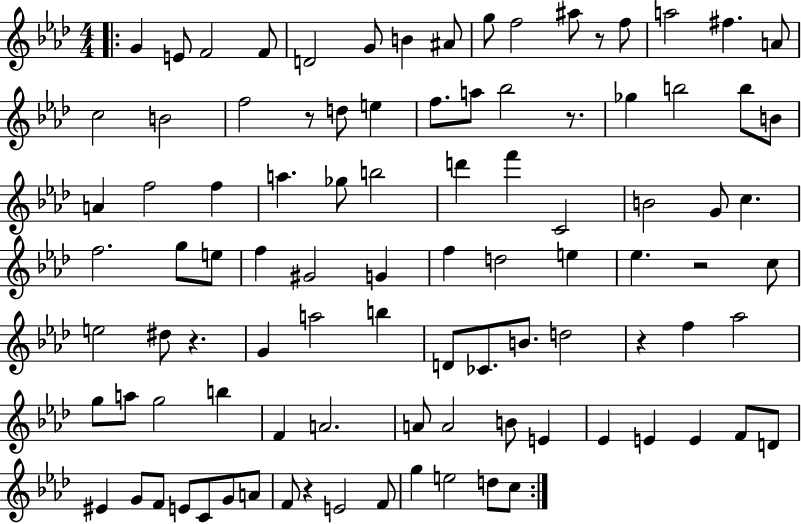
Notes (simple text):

G4/q E4/e F4/h F4/e D4/h G4/e B4/q A#4/e G5/e F5/h A#5/e R/e F5/e A5/h F#5/q. A4/e C5/h B4/h F5/h R/e D5/e E5/q F5/e. A5/e Bb5/h R/e. Gb5/q B5/h B5/e B4/e A4/q F5/h F5/q A5/q. Gb5/e B5/h D6/q F6/q C4/h B4/h G4/e C5/q. F5/h. G5/e E5/e F5/q G#4/h G4/q F5/q D5/h E5/q Eb5/q. R/h C5/e E5/h D#5/e R/q. G4/q A5/h B5/q D4/e Cb4/e. B4/e. D5/h R/q F5/q Ab5/h G5/e A5/e G5/h B5/q F4/q A4/h. A4/e A4/h B4/e E4/q Eb4/q E4/q E4/q F4/e D4/e E#4/q G4/e F4/e E4/e C4/e G4/e A4/e F4/e R/q E4/h F4/e G5/q E5/h D5/e C5/e